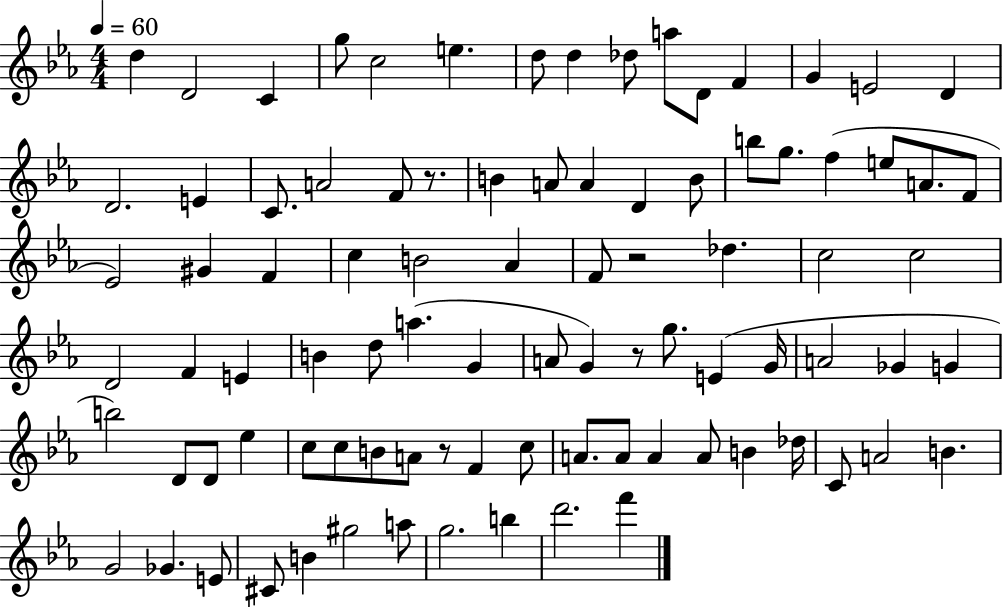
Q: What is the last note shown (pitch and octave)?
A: F6